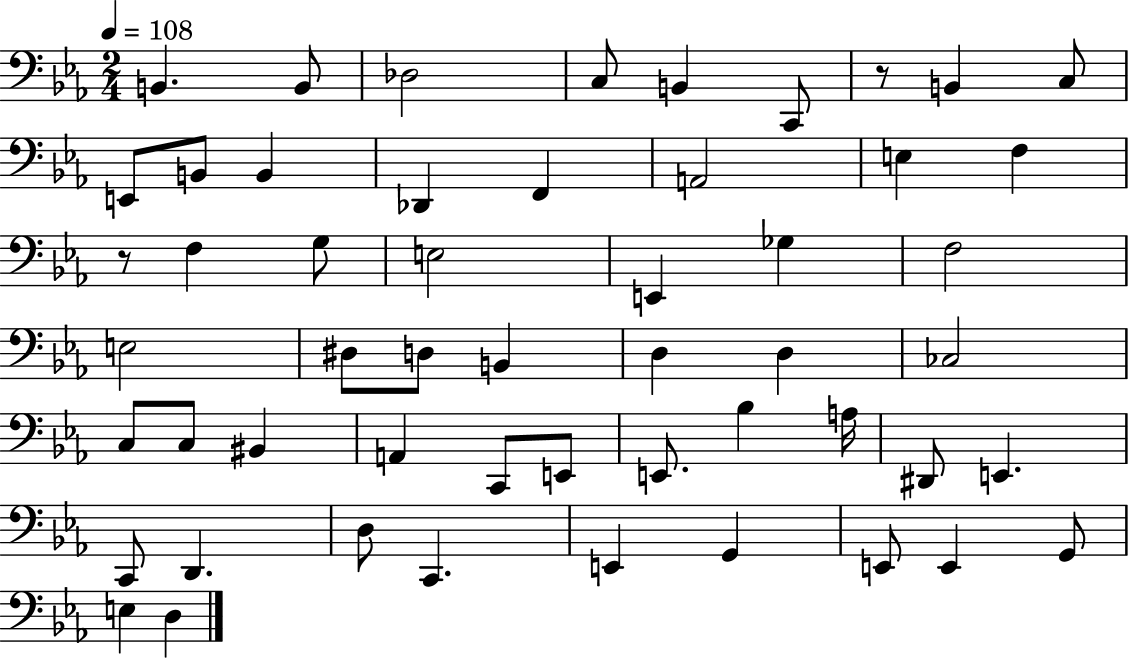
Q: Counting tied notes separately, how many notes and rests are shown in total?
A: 53